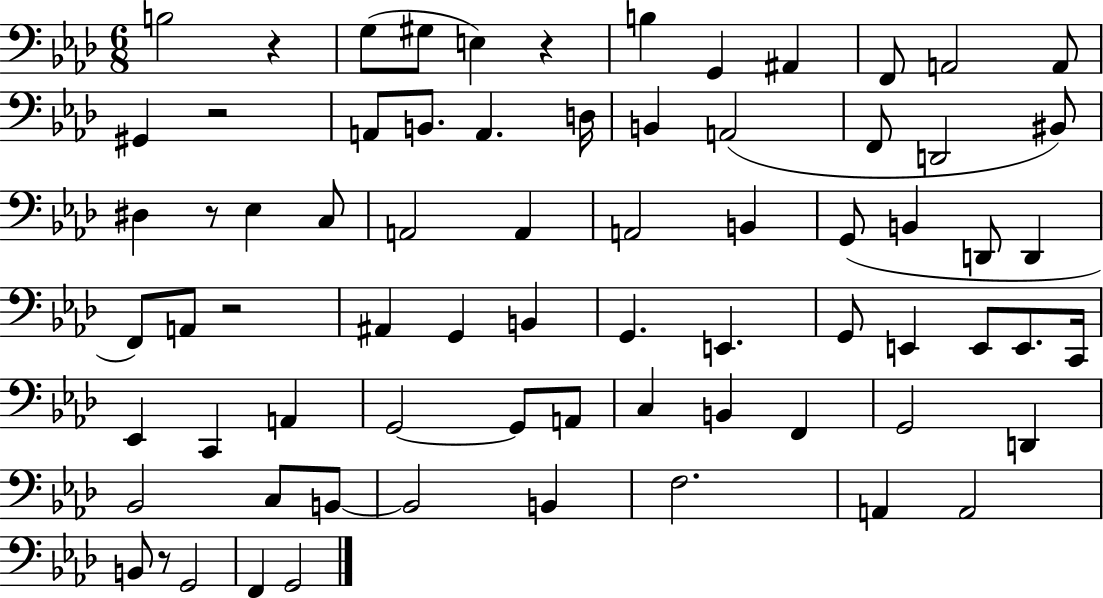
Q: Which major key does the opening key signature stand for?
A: Ab major